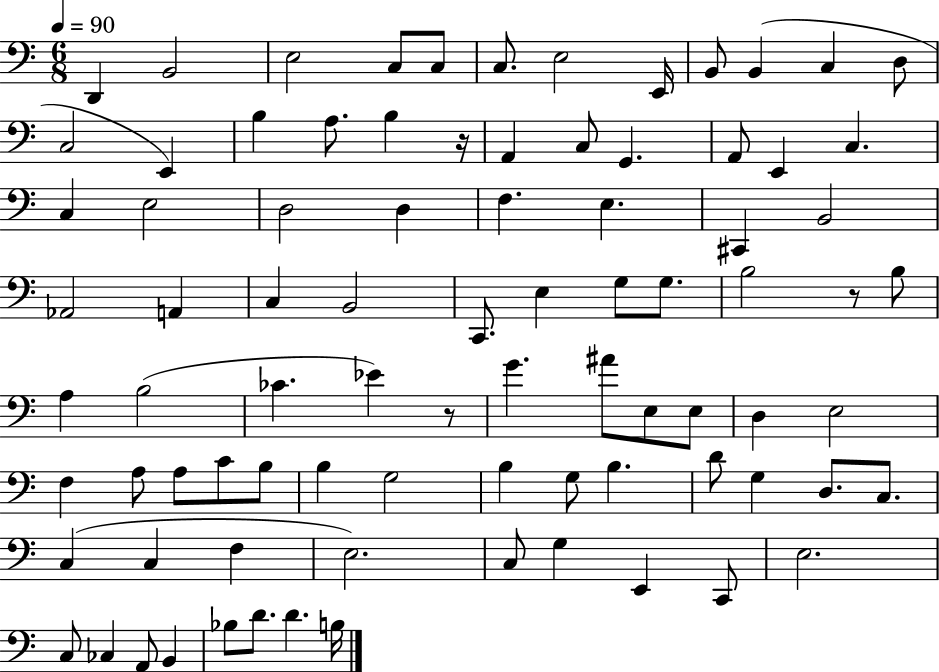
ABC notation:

X:1
T:
M:6/8
L:1/8
Q:1/4=90
K:C clef=bass
D,,2 B,,4 | E,4 C, C, | C,3/2 E,4 E,,/2 | B,, (B,,2 C,2 D, |
C,4 E,,2) | B,2 A,3/2 B,2 z/2 | A,,2 C, G,,3 | A,, E,,2 C,3 |
C,2 E,4 | D,4 D,2 | F,3 E,3 | ^C,,2 B,,4 |
_A,,4 =A,,2 | C,2 B,,4 | C,,3/2 E,2 G, G,3/2 | B,4 z B, |
A,2 (B,4 | _C3 _E2) z | G3 ^A E, E, | D,2 E,4 |
F,2 A, A, C B, | B,2 G,4 | B,2 G, B,3 | D G,2 D,3/2 C,3/2 |
(C,2 C,2 F,2 | E,6) | C, G,2 E,,2 C,, | E,6 |
C, _C,2 A,, B,,2 | _B, D3/2 D3 =B,/2 |]